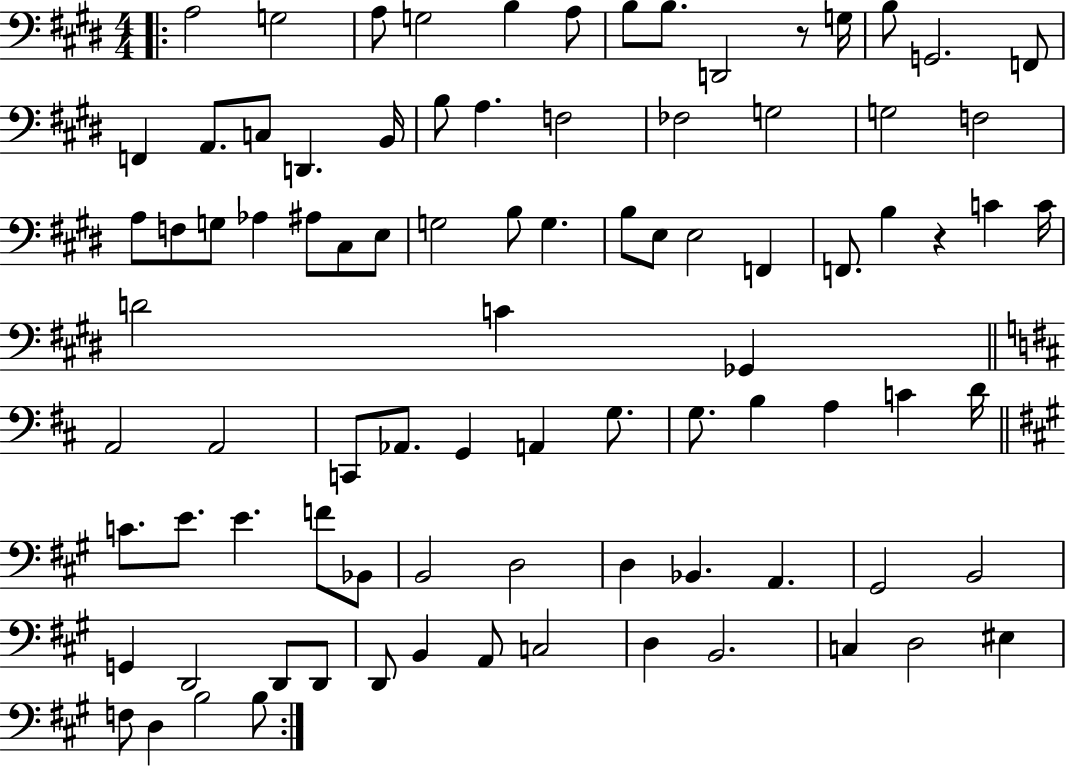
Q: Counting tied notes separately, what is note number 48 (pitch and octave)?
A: A2